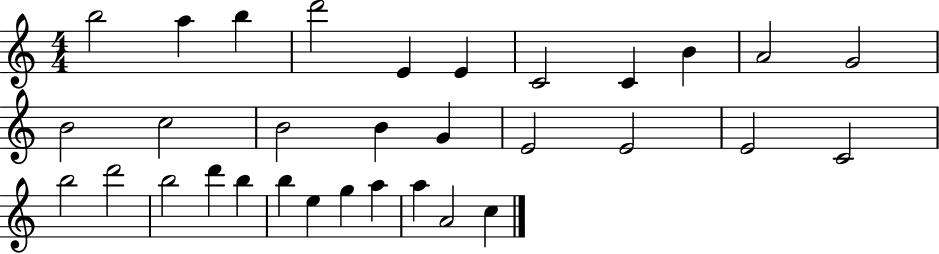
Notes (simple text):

B5/h A5/q B5/q D6/h E4/q E4/q C4/h C4/q B4/q A4/h G4/h B4/h C5/h B4/h B4/q G4/q E4/h E4/h E4/h C4/h B5/h D6/h B5/h D6/q B5/q B5/q E5/q G5/q A5/q A5/q A4/h C5/q